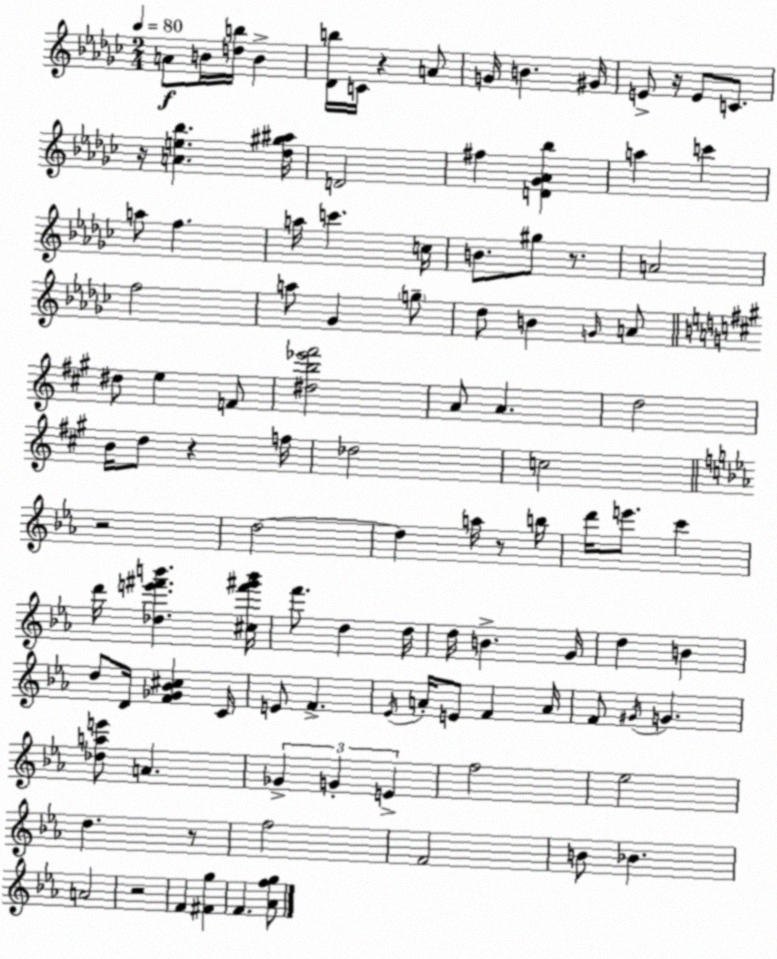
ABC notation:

X:1
T:
M:2/4
L:1/8
Q:1/4=80
K:Ebm
!f!=A =B/2 [=d=b]/2 !accent!=B2 | [D=b]/2 =C/2 z2 =A | =G/2 =B3 ^G/2 | !accent!=E z/2 =E =C3/2 |
z/2 [=A=eb]3 [d^g^a]/2 | =D4 | ^f2 [=DGAb]2 | =a2 =c'2 |
=a f3 | =a/2 =c'3 =c/2 | =B3/2 ^g z3/2 | =A4 |
f4 | =a G2 !tenuto!=g | d =B2 {=G/2} =A ||
K:A
^d e2 =F | [^db_e'f']4 | A A3 | d4 |
B/2 d z2 =f/2 | _d4 | =c4 ||
K:Cm
z4 | d4- | d2 =a/2 z =b/2 | d'/2 =e'3/2 c'2 |
d'/2 [_d=e'^f'=b']3 [^c^f'^g'=b']/2 | f'3/2 d2 d/2 | d/2 !accent!=B3 G/2 | d2 =B2 |
d D/2 [F_GB^c]2 =C/2 | =E !accent!F3 | {/E/2} .=A/2 =E F2 =A/2 | F {/^G/2} =G3 |
[_d=a=e'] =A3 | (3!accent!_G2 .=G2 !accent!=E2 | f4 | e4 |
d3 z | f4 | F4 | =B _B3 |
=A4 | z4 | F2 [^Fg]2 | F3 [Afg] |]